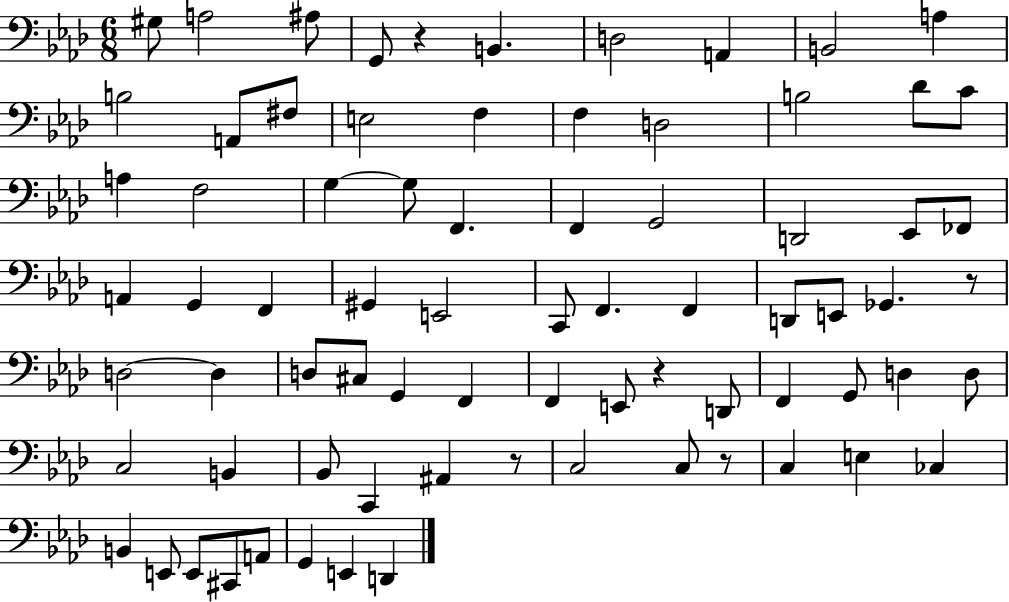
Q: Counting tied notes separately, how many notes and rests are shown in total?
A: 76